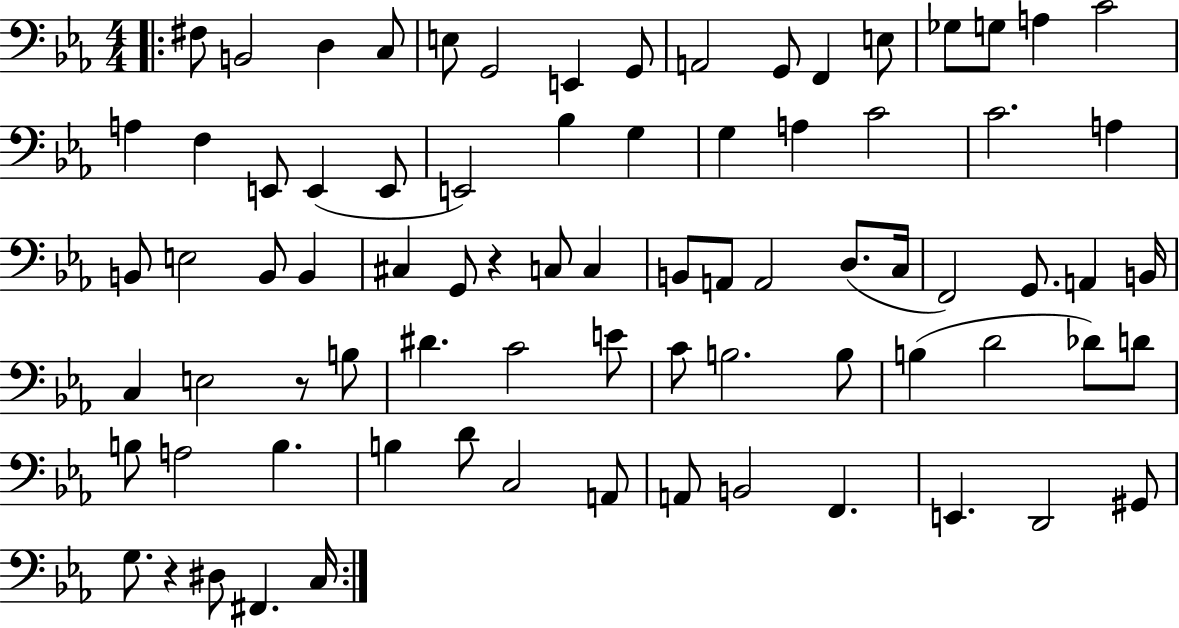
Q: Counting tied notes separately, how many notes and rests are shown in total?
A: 79